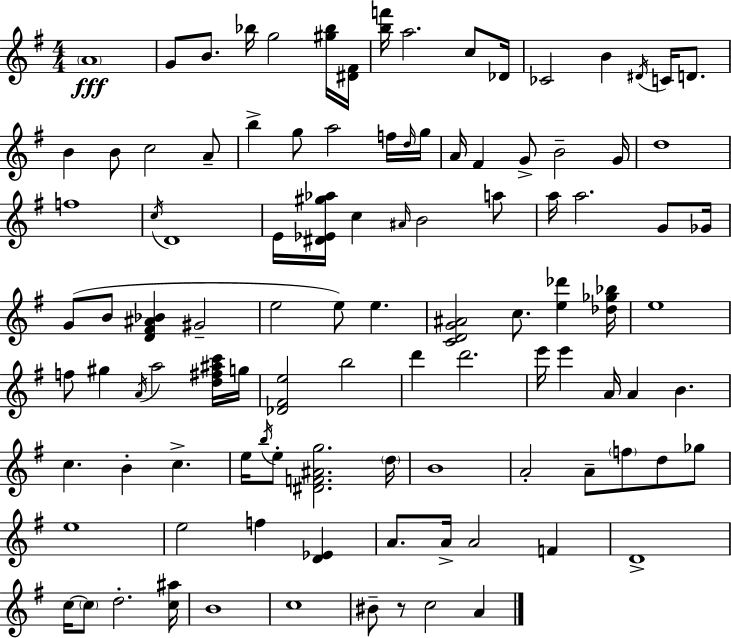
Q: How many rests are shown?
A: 1